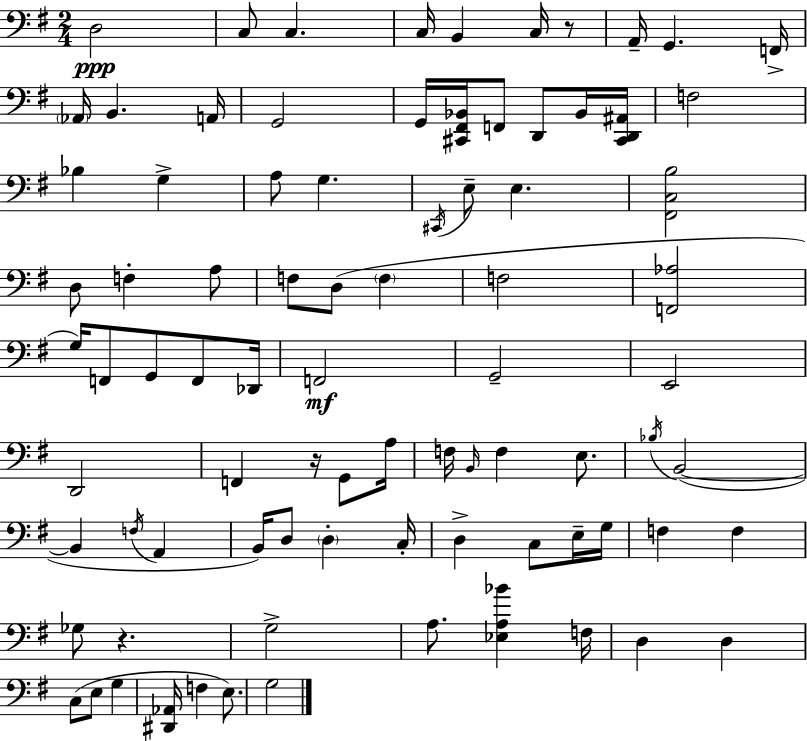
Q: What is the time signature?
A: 2/4